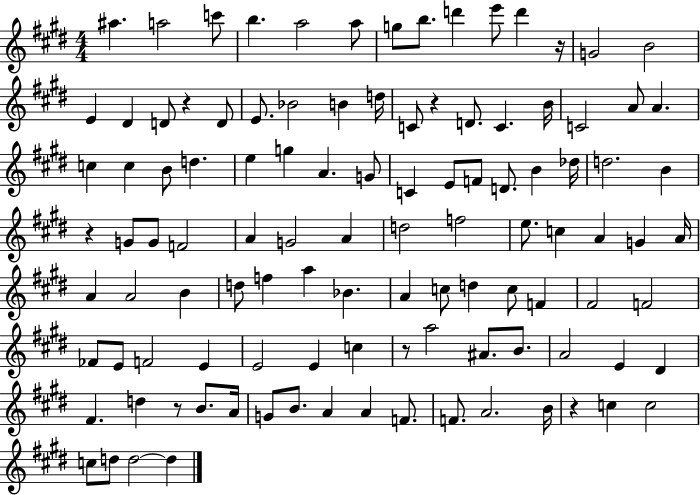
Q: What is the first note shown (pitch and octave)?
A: A#5